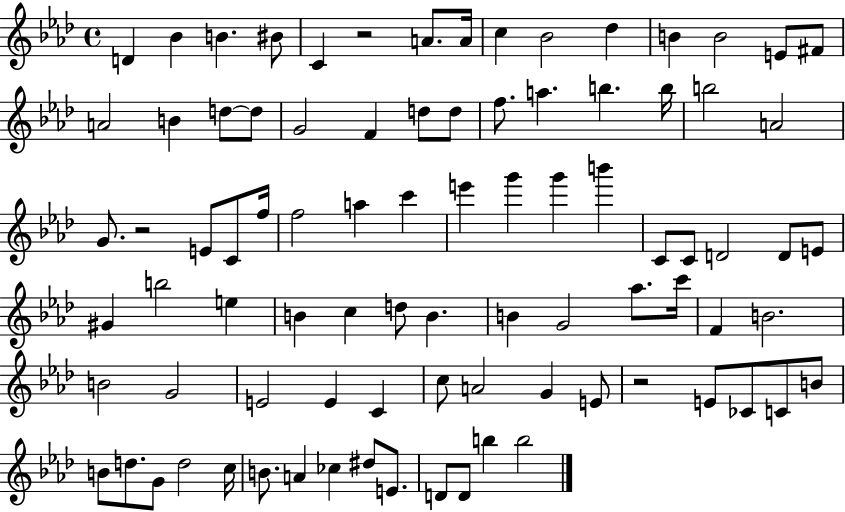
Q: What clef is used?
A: treble